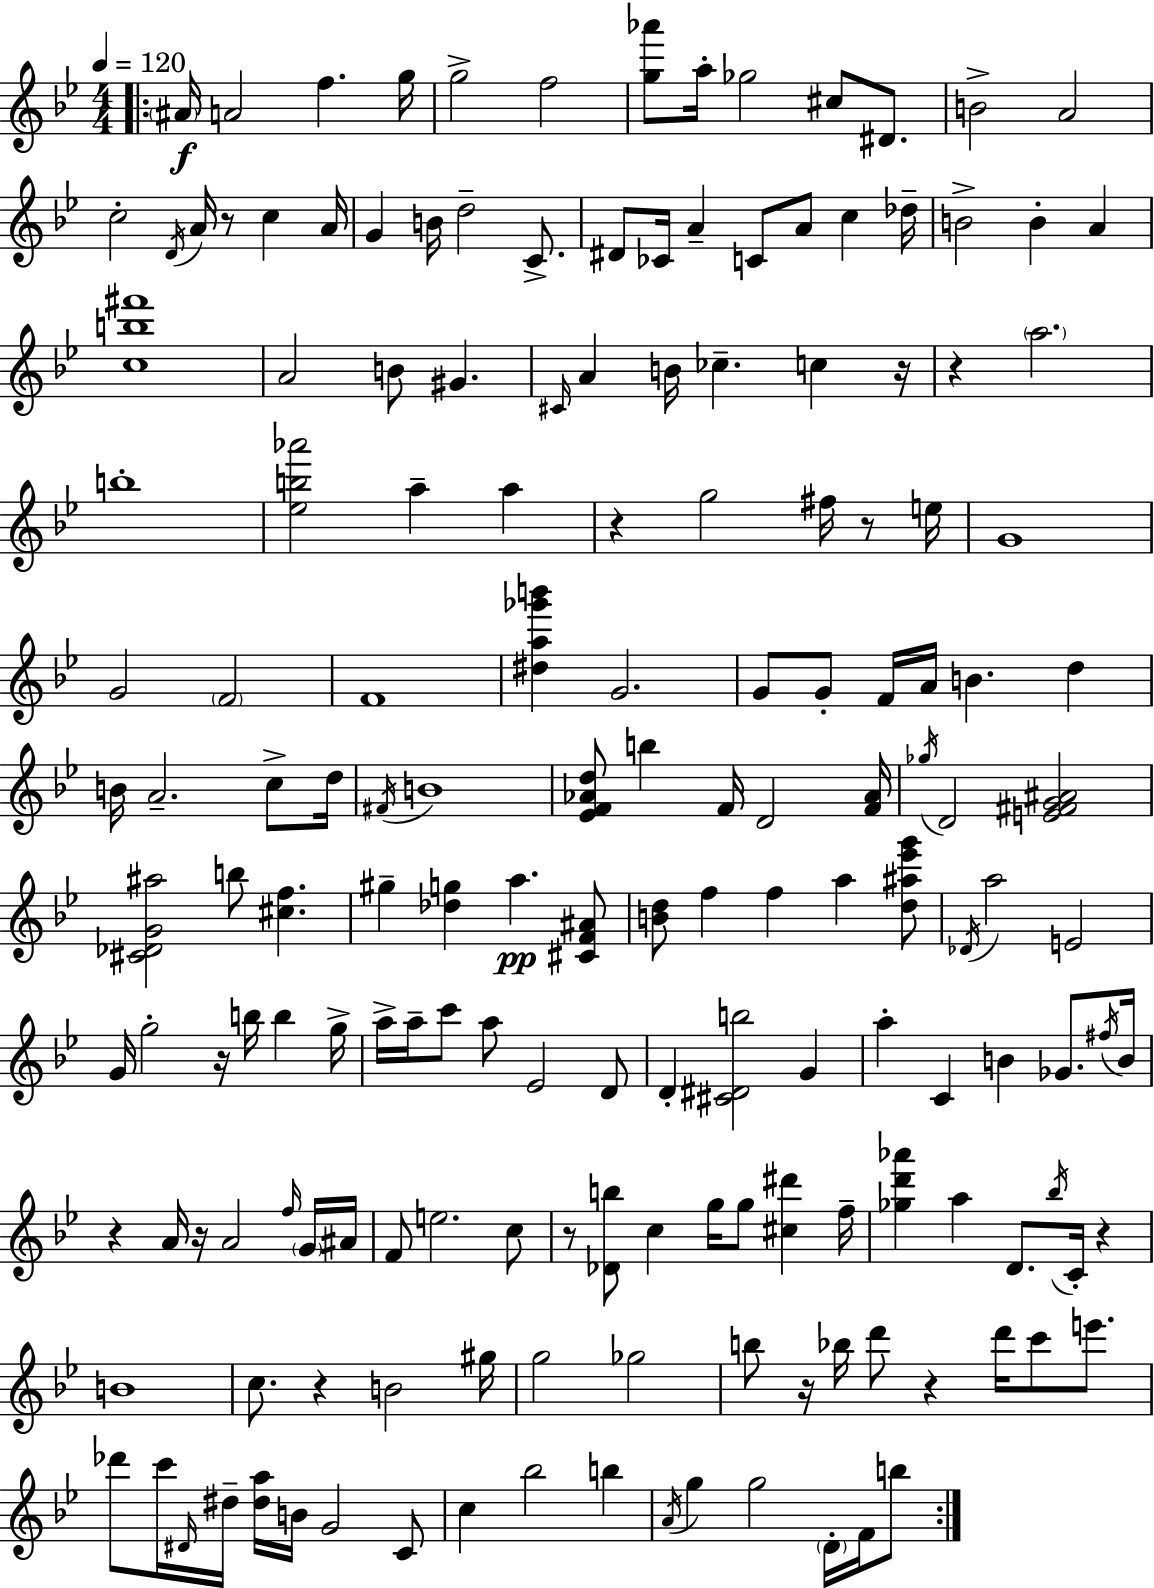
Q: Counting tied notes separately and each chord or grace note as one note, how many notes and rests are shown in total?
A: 171